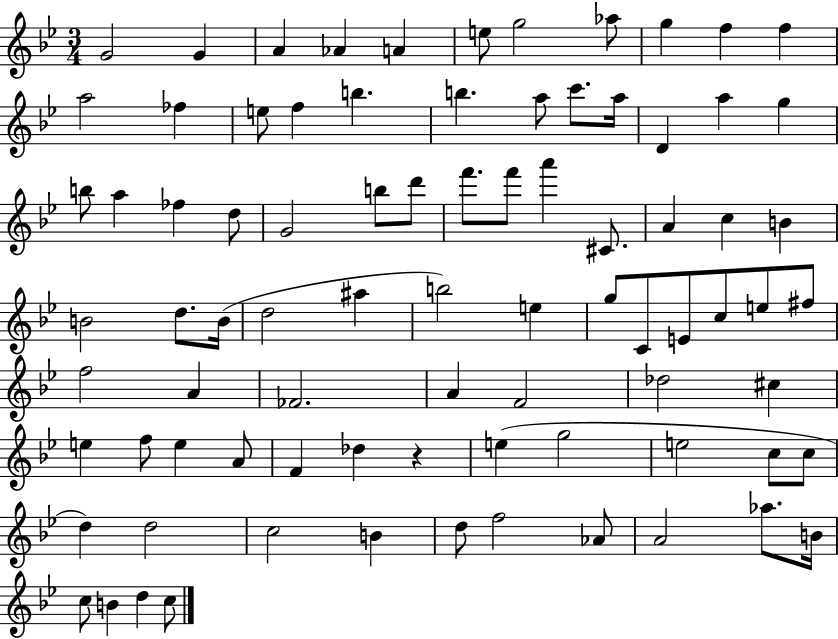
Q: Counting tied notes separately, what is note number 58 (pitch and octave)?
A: E5